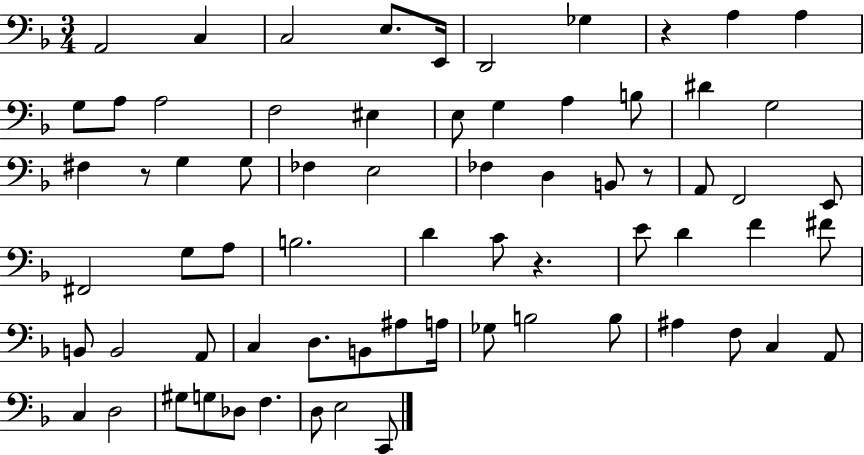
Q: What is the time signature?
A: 3/4